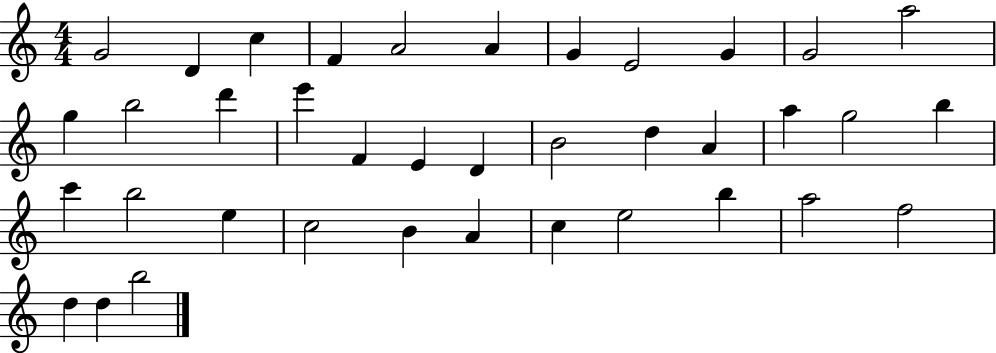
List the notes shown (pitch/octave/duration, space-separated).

G4/h D4/q C5/q F4/q A4/h A4/q G4/q E4/h G4/q G4/h A5/h G5/q B5/h D6/q E6/q F4/q E4/q D4/q B4/h D5/q A4/q A5/q G5/h B5/q C6/q B5/h E5/q C5/h B4/q A4/q C5/q E5/h B5/q A5/h F5/h D5/q D5/q B5/h